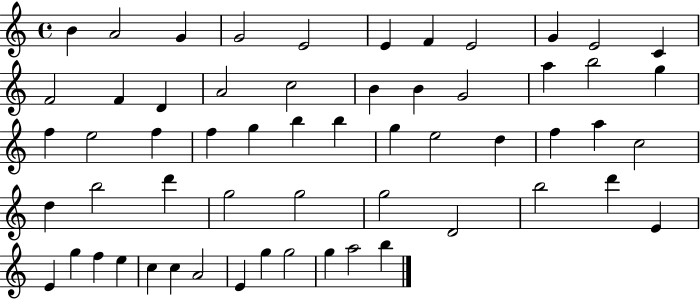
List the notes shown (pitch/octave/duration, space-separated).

B4/q A4/h G4/q G4/h E4/h E4/q F4/q E4/h G4/q E4/h C4/q F4/h F4/q D4/q A4/h C5/h B4/q B4/q G4/h A5/q B5/h G5/q F5/q E5/h F5/q F5/q G5/q B5/q B5/q G5/q E5/h D5/q F5/q A5/q C5/h D5/q B5/h D6/q G5/h G5/h G5/h D4/h B5/h D6/q E4/q E4/q G5/q F5/q E5/q C5/q C5/q A4/h E4/q G5/q G5/h G5/q A5/h B5/q